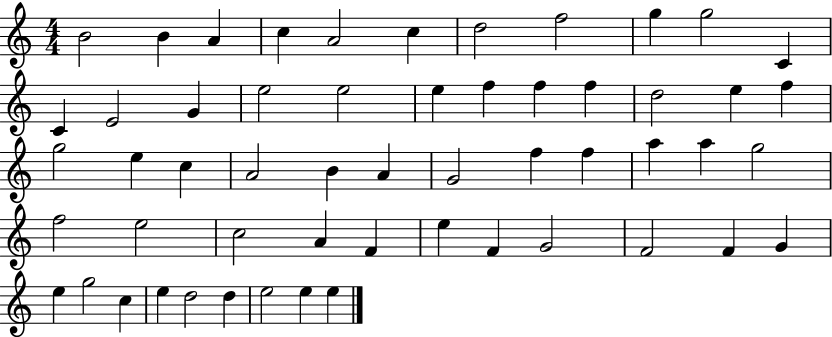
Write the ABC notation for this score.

X:1
T:
M:4/4
L:1/8
K:C
B4 B2 A2 | c2 A4 c2 | d4 f4 | g2 g4 C2 |
C2 E4 G2 | e4 e4 | e2 f2 f2 f2 | d4 e2 f2 |
g4 e2 c2 | A4 B2 A2 | G4 f2 f2 | a2 a2 g4 |
f4 e4 | c4 A2 F2 | e2 F2 G4 | F4 F2 G2 |
e2 g4 c2 | e2 d4 d2 | e4 e2 e2 |]